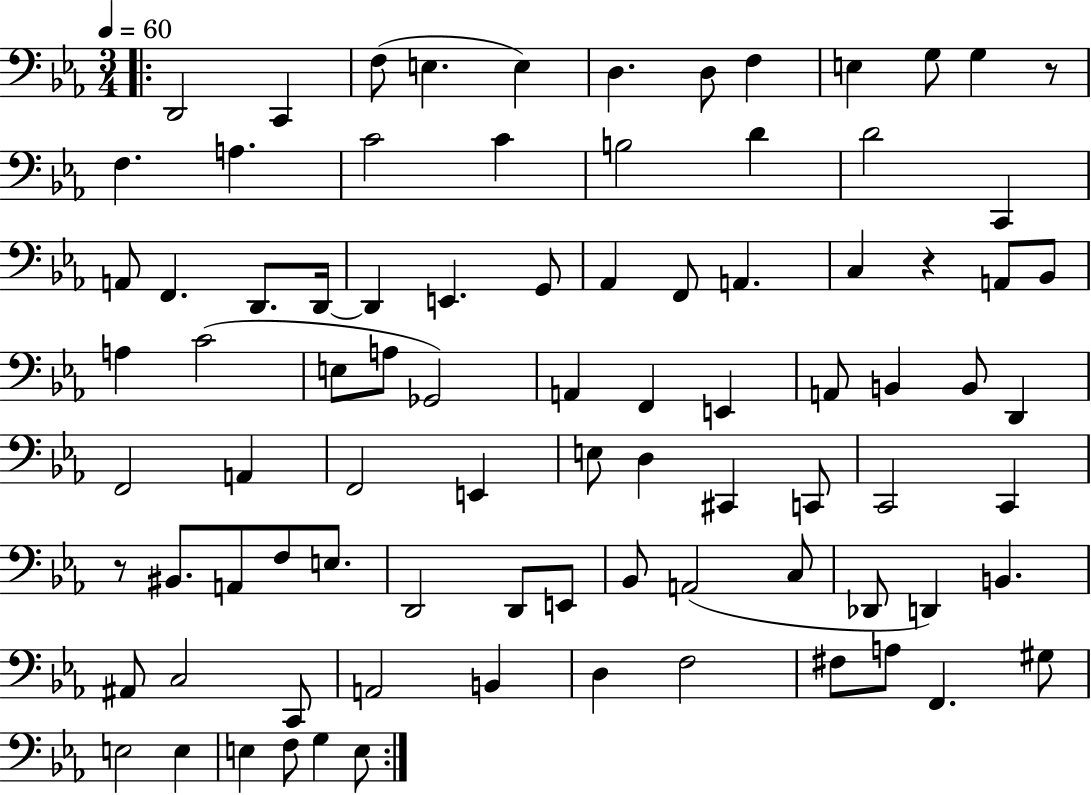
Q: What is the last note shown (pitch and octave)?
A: E3